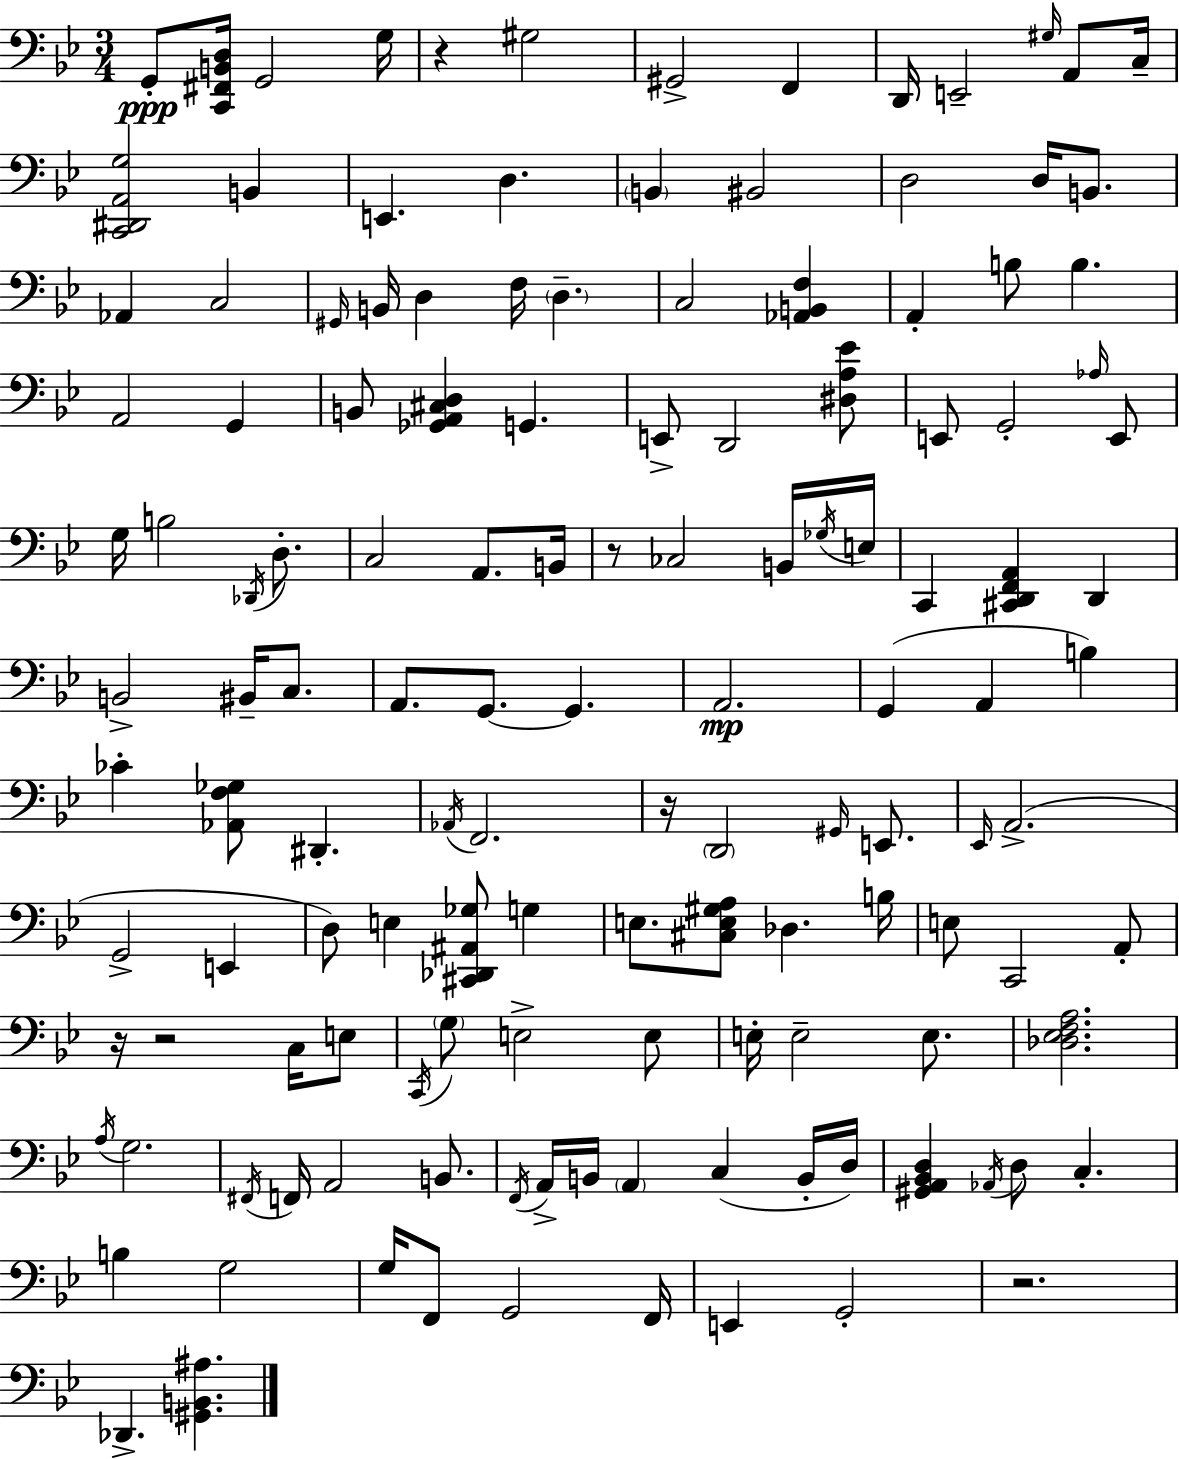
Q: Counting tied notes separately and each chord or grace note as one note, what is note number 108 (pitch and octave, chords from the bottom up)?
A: B2